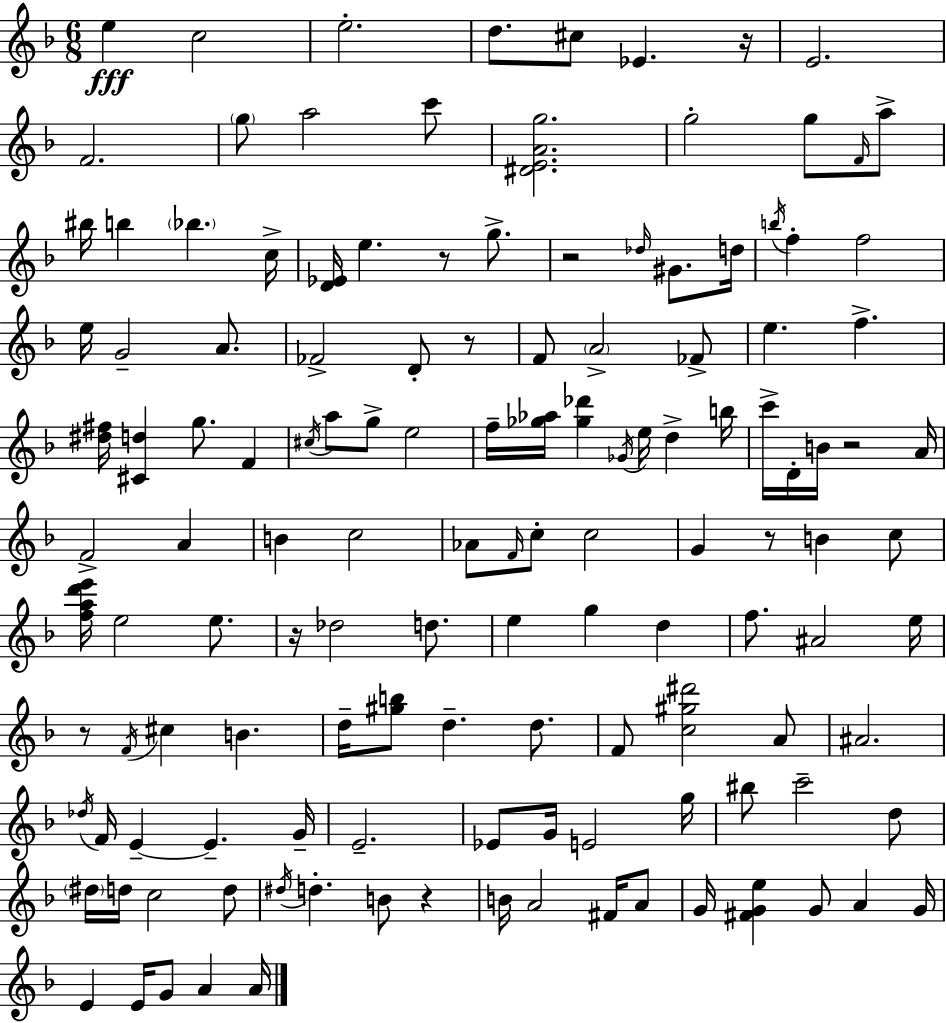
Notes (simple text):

E5/q C5/h E5/h. D5/e. C#5/e Eb4/q. R/s E4/h. F4/h. G5/e A5/h C6/e [D#4,E4,A4,G5]/h. G5/h G5/e {F4/s} A5/e B#5/s B5/q Bb5/q. C5/s [D4,Eb4]/s E5/q. R/e G5/e. R/h {Db5/s} G#4/e. D5/s {B5/s} F5/q F5/h E5/s G4/h A4/e. Fb4/h D4/e R/e F4/e A4/h Fb4/e E5/q. F5/q. [D#5,F#5]/s [C#4,D5]/q G5/e. F4/q {C#5/s} A5/e G5/e E5/h F5/s [Gb5,Ab5]/s [Gb5,Db6]/q {Gb4/s} E5/s D5/q B5/s C6/s D4/s B4/s R/h A4/s F4/h A4/q B4/q C5/h Ab4/e {F4/s} C5/e C5/h G4/q R/e B4/q C5/e [F5,A5,D6,E6]/s E5/h E5/e. R/s Db5/h D5/e. E5/q G5/q D5/q F5/e. A#4/h E5/s R/e {F4/s} C#5/q B4/q. D5/s [G#5,B5]/e D5/q. D5/e. F4/e [C5,G#5,D#6]/h A4/e A#4/h. {Db5/s} F4/s E4/q E4/q. G4/s E4/h. Eb4/e G4/s E4/h G5/s B#5/e C6/h D5/e D#5/s D5/s C5/h D5/e {D#5/s} D5/q. B4/e R/q B4/s A4/h F#4/s A4/e G4/s [F#4,G4,E5]/q G4/e A4/q G4/s E4/q E4/s G4/e A4/q A4/s